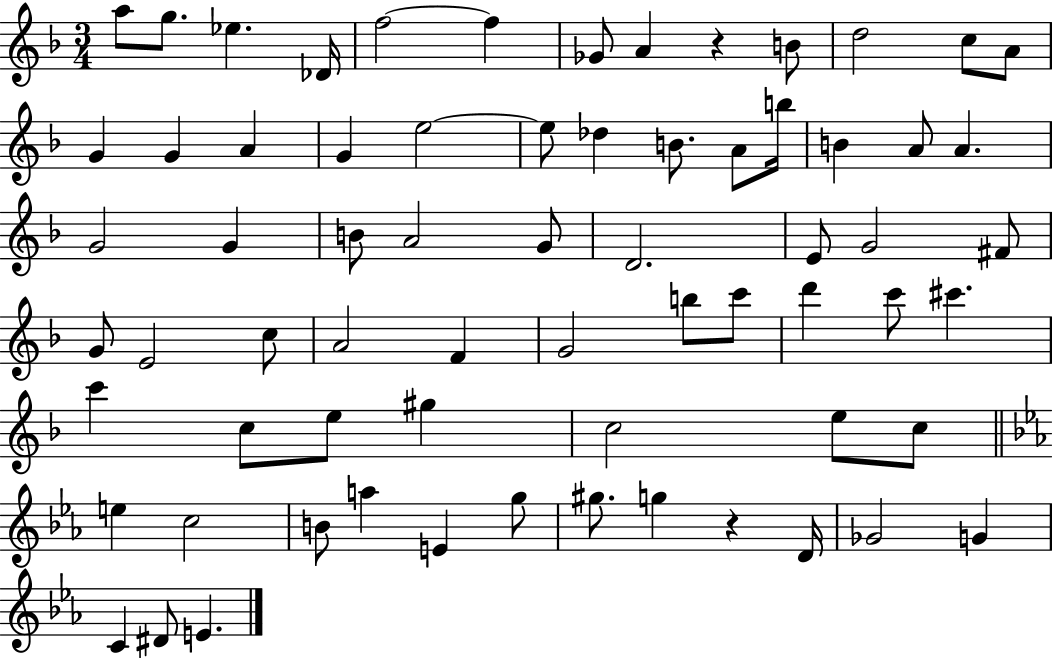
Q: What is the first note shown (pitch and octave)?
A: A5